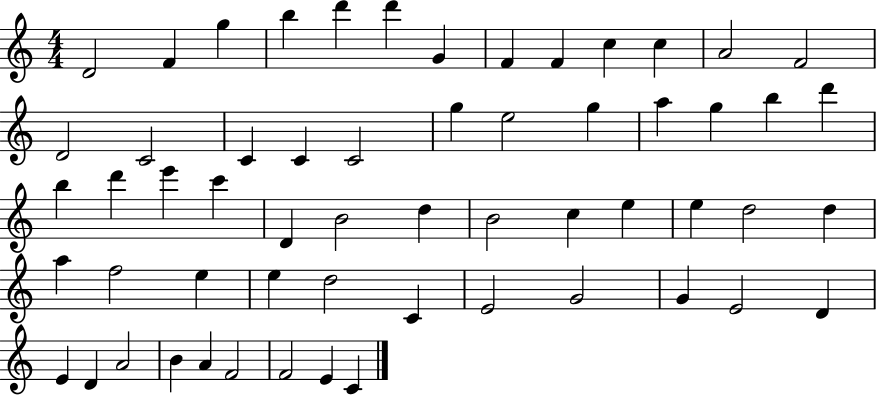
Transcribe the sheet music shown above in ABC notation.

X:1
T:
M:4/4
L:1/8
K:C
D4 F2 g2 | b2 d'2 d'2 G2 | F2 F2 c2 c2 | A4 F4 |
D4 C4 | C2 C2 C4 | g2 e4 g2 | a2 g2 b2 d'2 |
b2 d'2 e'2 c'2 | D2 B4 d2 | B4 c2 e2 | e2 d4 d2 |
a2 f4 e2 | e2 d4 C2 | E4 G4 | G2 E4 D2 |
E2 D2 A4 | B2 A2 F4 | F4 E2 C2 |]